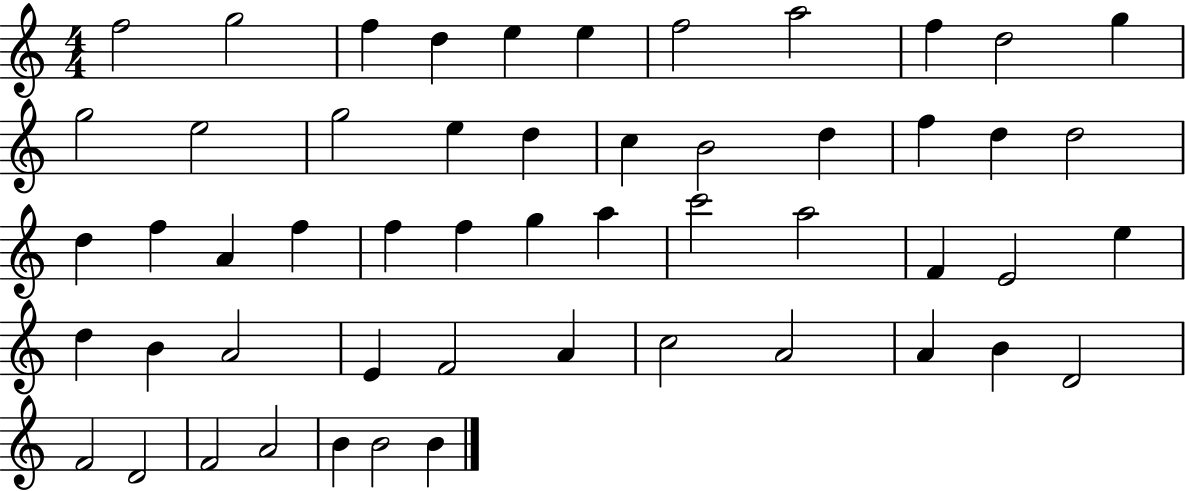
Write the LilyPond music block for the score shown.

{
  \clef treble
  \numericTimeSignature
  \time 4/4
  \key c \major
  f''2 g''2 | f''4 d''4 e''4 e''4 | f''2 a''2 | f''4 d''2 g''4 | \break g''2 e''2 | g''2 e''4 d''4 | c''4 b'2 d''4 | f''4 d''4 d''2 | \break d''4 f''4 a'4 f''4 | f''4 f''4 g''4 a''4 | c'''2 a''2 | f'4 e'2 e''4 | \break d''4 b'4 a'2 | e'4 f'2 a'4 | c''2 a'2 | a'4 b'4 d'2 | \break f'2 d'2 | f'2 a'2 | b'4 b'2 b'4 | \bar "|."
}